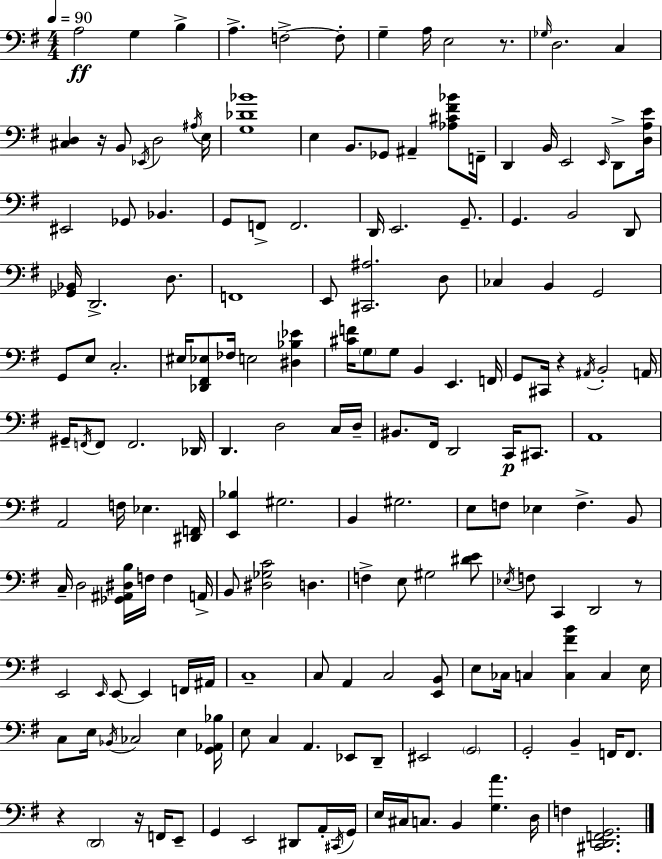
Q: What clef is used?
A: bass